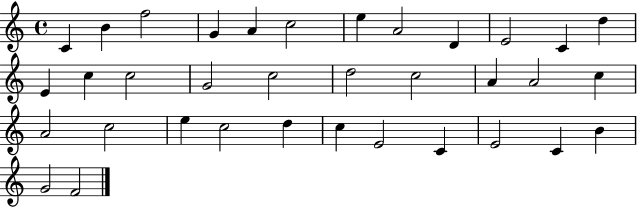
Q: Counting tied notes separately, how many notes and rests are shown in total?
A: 35